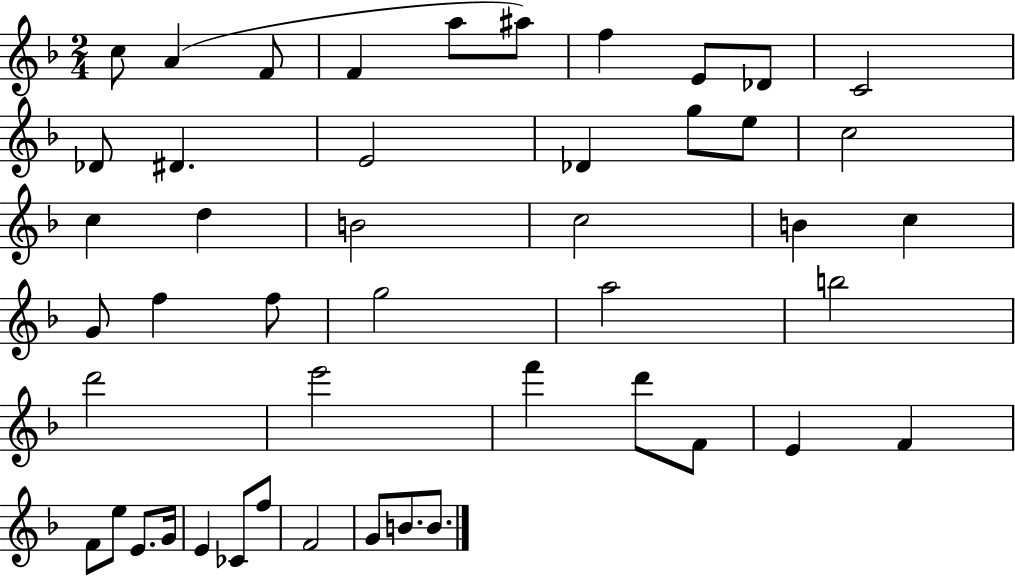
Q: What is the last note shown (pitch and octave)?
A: B4